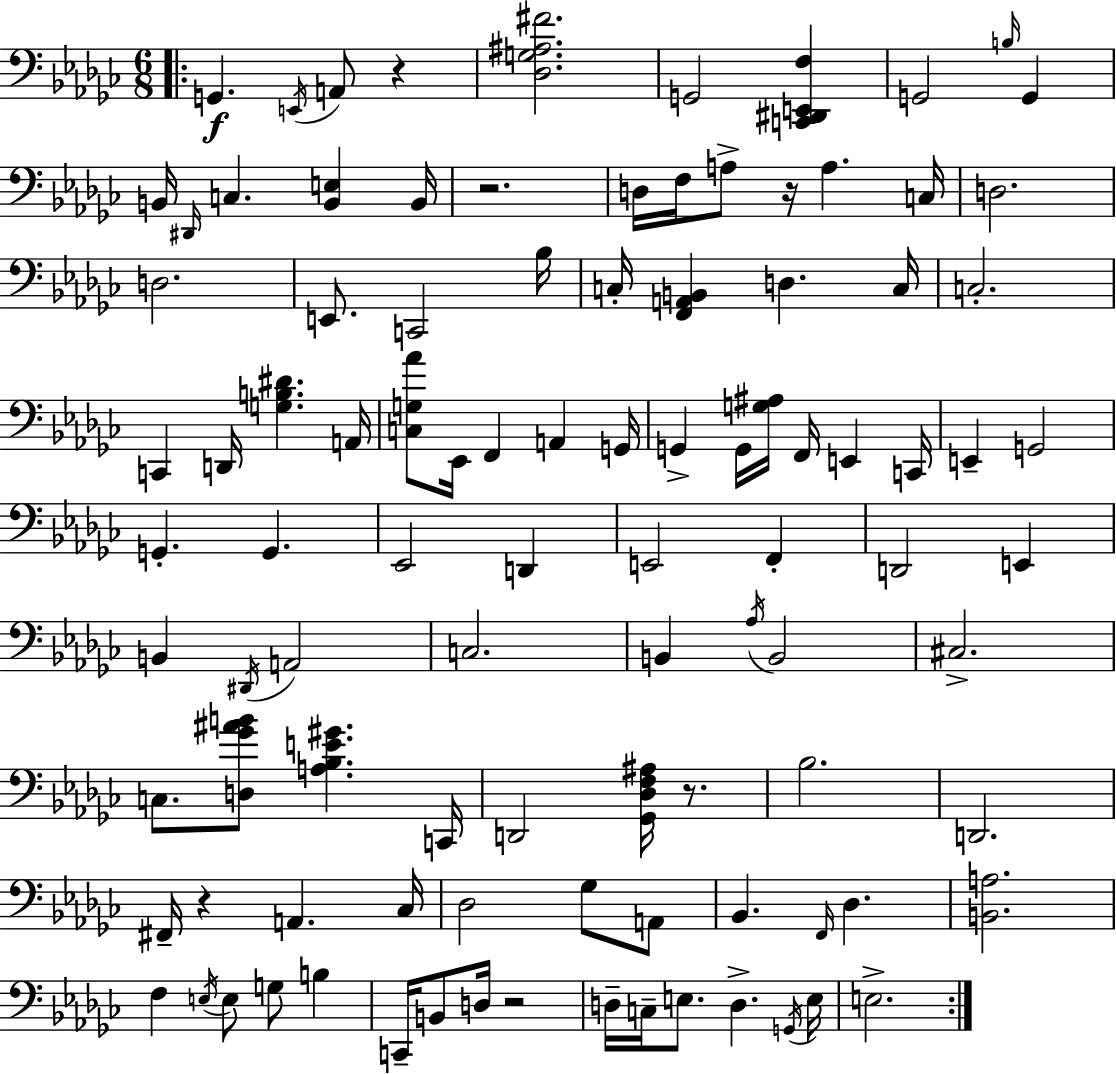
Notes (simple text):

G2/q. {E2/s} A2/e R/q [Db3,G3,A#3,F#4]/h. G2/h [C2,D#2,E2,F3]/q G2/h {B3/s} G2/q B2/s {D#2/s} C3/q. [B2,E3]/q B2/s R/h. D3/s F3/s A3/e R/s A3/q. C3/s D3/h. D3/h. E2/e. C2/h Bb3/s C3/s [F2,A2,B2]/q D3/q. C3/s C3/h. C2/q D2/s [G3,B3,D#4]/q. A2/s [C3,G3,Ab4]/e Eb2/s F2/q A2/q G2/s G2/q G2/s [G3,A#3]/s F2/s E2/q C2/s E2/q G2/h G2/q. G2/q. Eb2/h D2/q E2/h F2/q D2/h E2/q B2/q {D#2/s} A2/h C3/h. B2/q {Ab3/s} B2/h C#3/h. C3/e. [D3,Gb4,A#4,B4]/e [A3,Bb3,E4,G#4]/q. C2/s D2/h [Gb2,Db3,F3,A#3]/s R/e. Bb3/h. D2/h. F#2/s R/q A2/q. Cb3/s Db3/h Gb3/e A2/e Bb2/q. {F2/s} Db3/q. [B2,A3]/h. F3/q {E3/s} E3/e G3/e B3/q C2/s B2/e D3/s R/h D3/s C3/s E3/e. D3/q. {G2/s} E3/s E3/h.